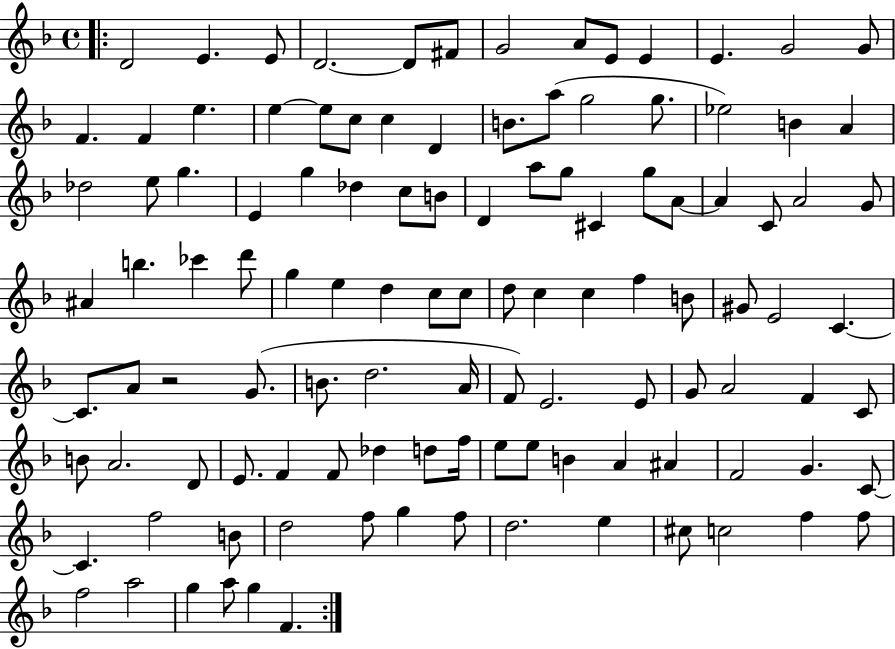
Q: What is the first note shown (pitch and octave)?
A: D4